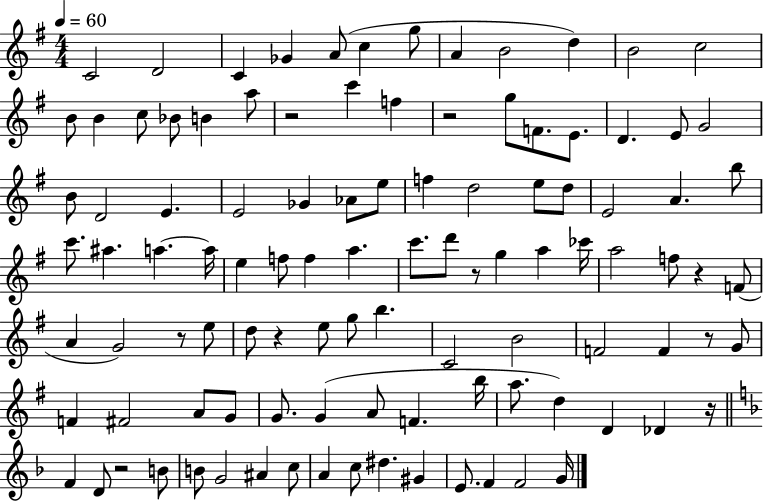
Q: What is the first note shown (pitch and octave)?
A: C4